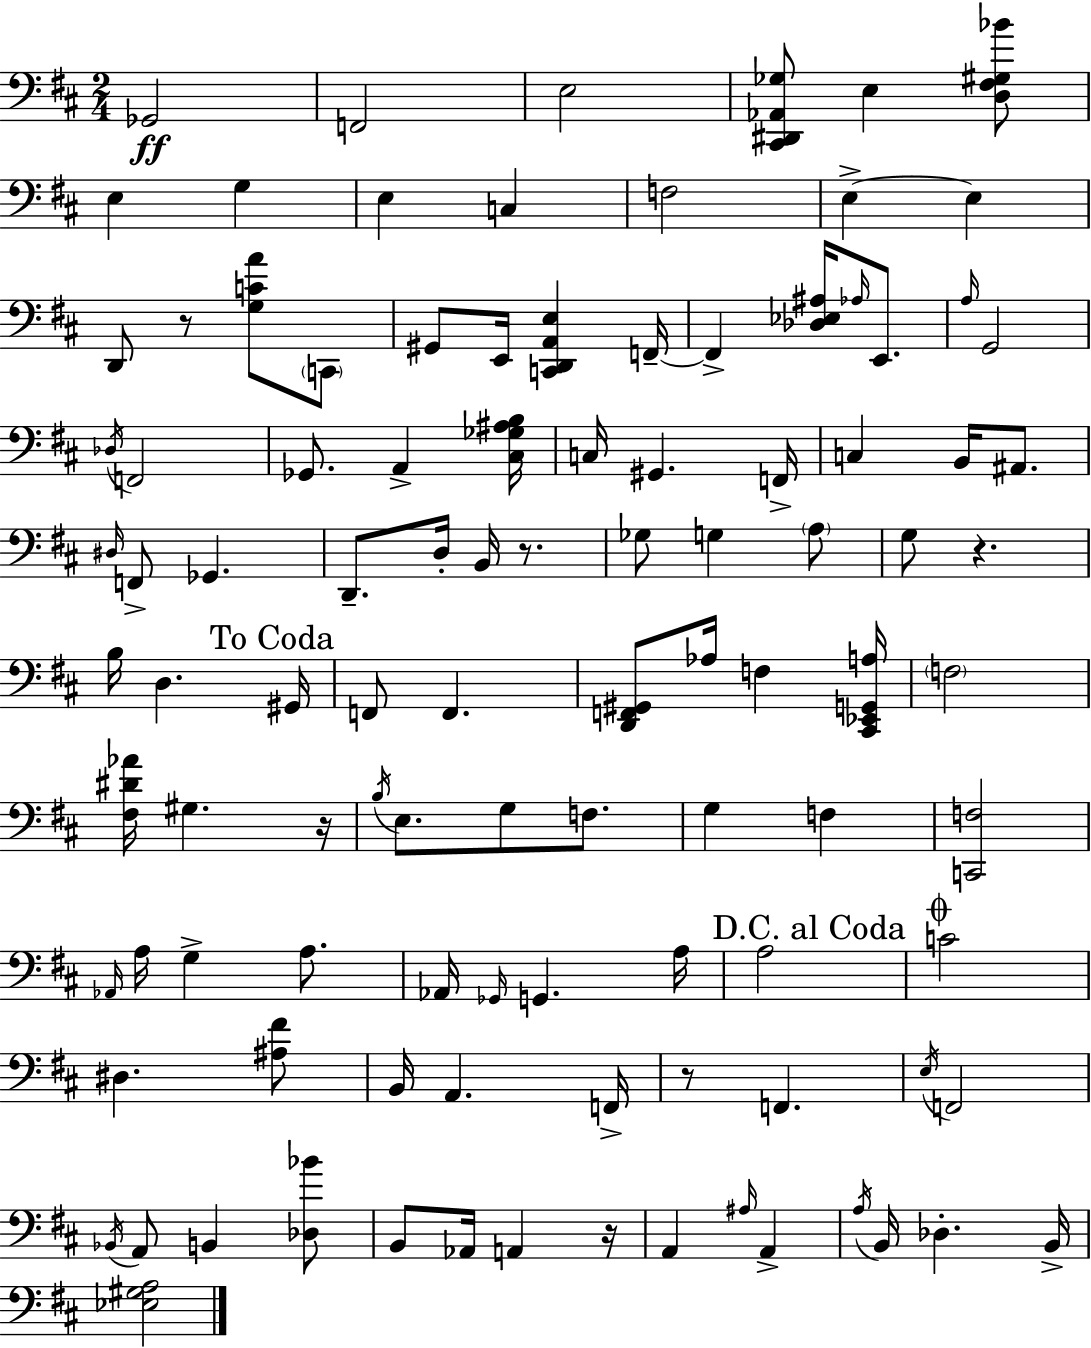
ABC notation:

X:1
T:
M:2/4
L:1/8
K:D clef=bass
!ff!_G,,4 | =F,,4 | E,4 | [C,,^D,,_A,,_G,] E,2 [=D,F,^G,_B] |
E,2 G,2 | E,2 =C,2 | =F,4 | !accent!E,2- E,2 |
D,, z [G,=CA] =C,, | ^G,, E,,/2 [=C,,D,,A,,E,]2 !tenuto!=F,,/2- | !accent!=F,,2 [_D,_E,^A,]/2 {_A,/2} =E,,3/2 | {A,/2} G,,4 |
{/_D,/2} =F,,4 | _G,,3/2 !accent!A,,2 [C,_G,^A,B,]/2 | =C,/2 ^G,,3 !accent!=F,,/2 | =C,2 B,,/2 ^A,,3/2 |
{^D,/2} !accent!=F,, _G,,3 | !tenuto!D,,3/2 .D,/2 B,,/2 z3/2 | _G, =G,2 A, | G, z3 |
B,/2 D,3 ^G,,/2 "^To Coda"| =F,, =F,,3 | [D,,=F,,^G,,] _A,/2 =F,2 [C,,_E,,=G,,=A,]/2 | =F,4 |
[F,^D_A]/2 ^G,3 z/2 | {/B,/2} E,3/2 G, =F,3/2 | G,2 =F,2 | [=C,,=F,]4 |
{_A,,/2} =A,/2 !accent!G,2 =A,3/2 | _A,,/2 {_G,,/2} =G,,3 =A,/2 | A,4 "^D.C. al Coda"| !coda!=C4 |
^D,3 [^A,F] | B,,/2 A,,3 !accent!=F,,/2 | z =F,,3 | {/E,/2} =F,,4 |
{/_B,,/2} A,, =B,,2 [_D,_B] | B,, _A,,/2 =A,,2 z/2 | A,,2 {^A,/2} !accent!=A,,2 | {/A,/2} B,,/2 ._D,3 !accent!B,,/2 |
[_E,^G,A,]4 |]